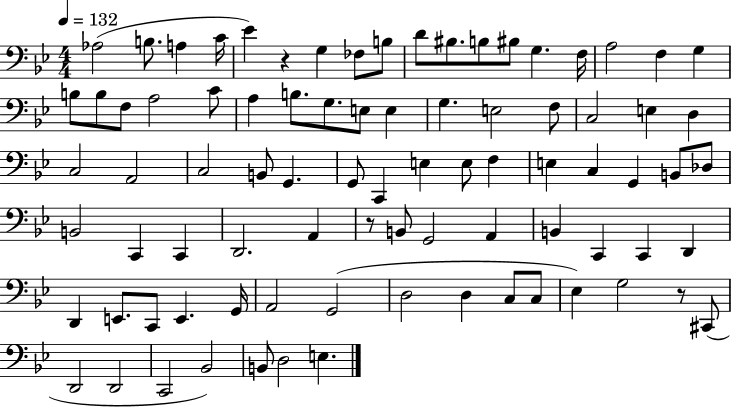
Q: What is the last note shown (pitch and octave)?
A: E3